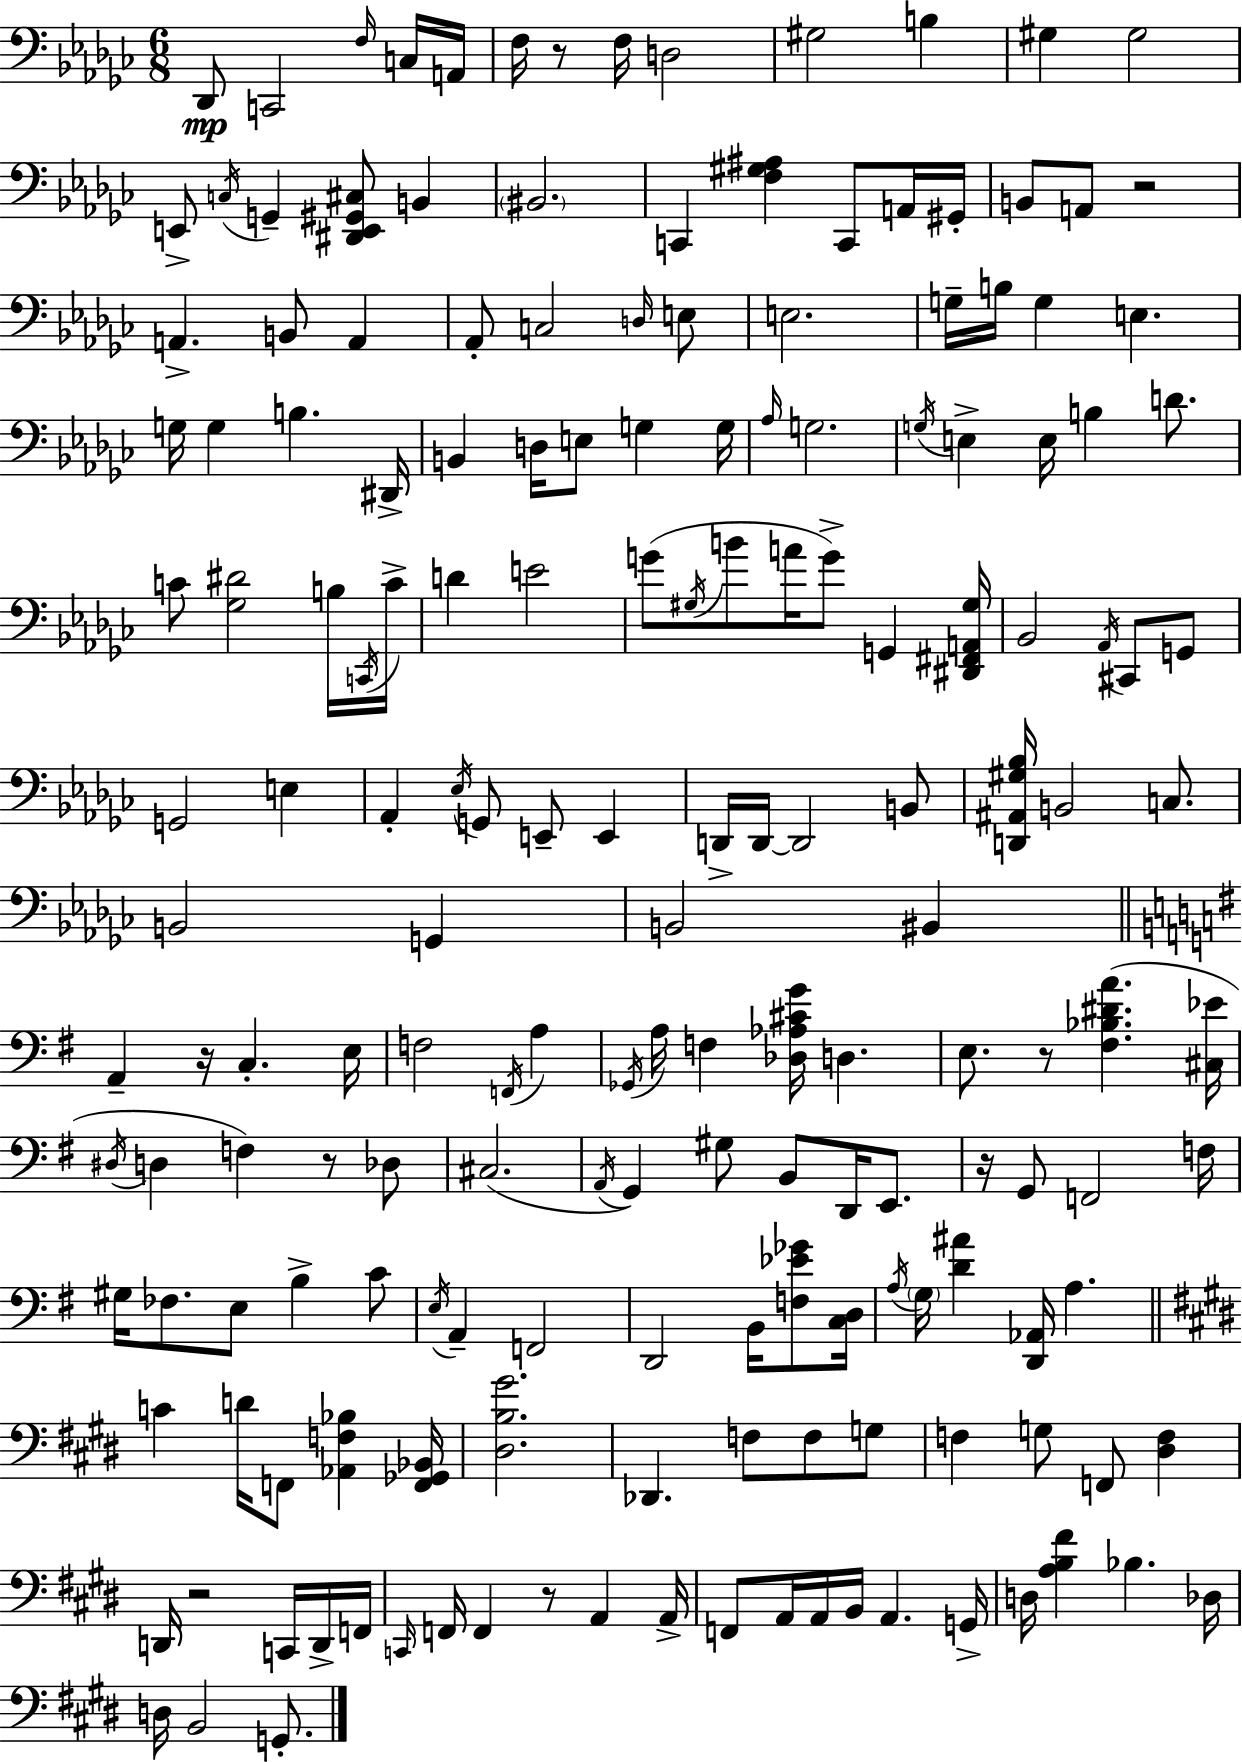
{
  \clef bass
  \numericTimeSignature
  \time 6/8
  \key ees \minor
  des,8\mp c,2 \grace { f16 } c16 a,16 | f16 r8 f16 d2 | gis2 b4 | gis4 gis2 | \break e,8-> \acciaccatura { c16 } g,4-- <dis, e, gis, cis>8 b,4 | \parenthesize bis,2. | c,4 <f gis ais>4 c,8 a,16 gis,16-. | b,8 a,8 r2 | \break a,4.-> b,8 a,4 | aes,8-. c2 \grace { d16 } e8 | e2. | g16-- b16 g4 e4. | \break g16 g4 b4. dis,16-> | b,4 d16 e8 g4 g16 | \grace { aes16 } g2. | \acciaccatura { g16 } e4-> e16 b4 d'8. | \break c'8 <ges dis'>2 b16 \acciaccatura { c,16 } c'16-> | d'4 e'2 | g'8( \acciaccatura { gis16 } b'8 a'16 g'8->) g,4 <dis, fis, a, gis>16 | bes,2 \acciaccatura { aes,16 } cis,8 g,8 | \break g,2 e4 | aes,4-. \acciaccatura { ees16 } g,8 e,8-- e,4 | d,16-> d,16~ d,2 b,8 | <d, ais, gis bes>16 b,2 c8. | \break b,2 g,4 | b,2 bis,4 | \bar "||" \break \key e \minor a,4-- r16 c4.-. e16 | f2 \acciaccatura { f,16 } a4 | \acciaccatura { ges,16 } a16 f4 <des aes cis' g'>16 d4. | e8. r8 <fis bes dis' a'>4.( <cis ees'>16 | \break \acciaccatura { dis16 } d4 f4) r8 des8 | cis2.( | \acciaccatura { a,16 } g,4) gis8 b,8 d,16 e,8. | r16 g,8 f,2 f16 | \break gis16 fes8. e8 b4-> c'8 | \acciaccatura { e16 } a,4-- f,2 | d,2 b,16 <f ees' ges'>8 <c d>16 | \acciaccatura { a16 } \parenthesize g16 <d' ais'>4 <d, aes,>16 a4. | \break \bar "||" \break \key e \major c'4 d'16 f,8 <aes, f bes>4 <f, ges, bes,>16 | <dis b gis'>2. | des,4. f8 f8 g8 | f4 g8 f,8 <dis f>4 | \break d,16 r2 c,16 d,16-> f,16 | \grace { c,16 } f,16 f,4 r8 a,4 a,16-> | f,8 a,16 a,16 b,16 a,4. g,16-> | d16 <a b fis'>4 bes4. des16 | \break d16 b,2 g,8.-. | \bar "|."
}